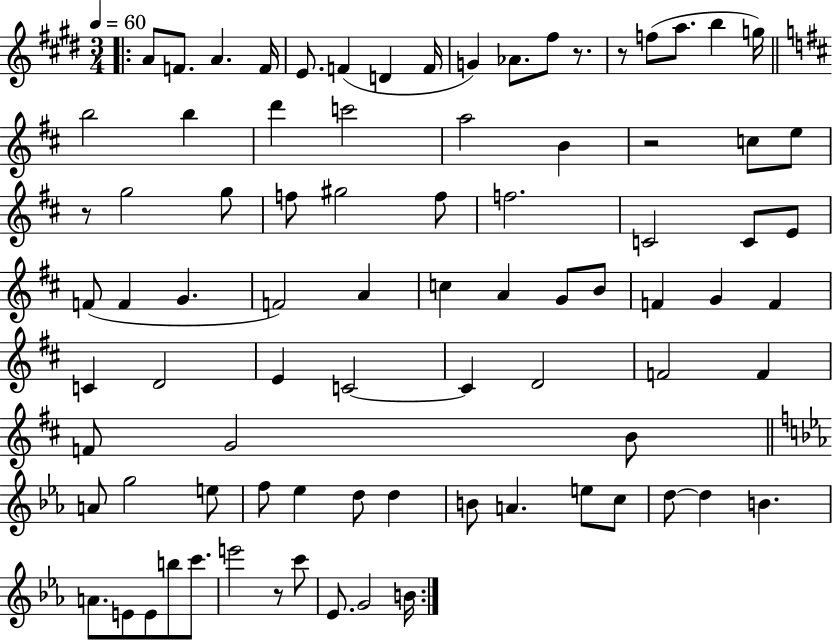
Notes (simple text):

A4/e F4/e. A4/q. F4/s E4/e. F4/q D4/q F4/s G4/q Ab4/e. F#5/e R/e. R/e F5/e A5/e. B5/q G5/s B5/h B5/q D6/q C6/h A5/h B4/q R/h C5/e E5/e R/e G5/h G5/e F5/e G#5/h F5/e F5/h. C4/h C4/e E4/e F4/e F4/q G4/q. F4/h A4/q C5/q A4/q G4/e B4/e F4/q G4/q F4/q C4/q D4/h E4/q C4/h C4/q D4/h F4/h F4/q F4/e G4/h B4/e A4/e G5/h E5/e F5/e Eb5/q D5/e D5/q B4/e A4/q. E5/e C5/e D5/e D5/q B4/q. A4/e. E4/e E4/e B5/e C6/e. E6/h R/e C6/e Eb4/e. G4/h B4/s